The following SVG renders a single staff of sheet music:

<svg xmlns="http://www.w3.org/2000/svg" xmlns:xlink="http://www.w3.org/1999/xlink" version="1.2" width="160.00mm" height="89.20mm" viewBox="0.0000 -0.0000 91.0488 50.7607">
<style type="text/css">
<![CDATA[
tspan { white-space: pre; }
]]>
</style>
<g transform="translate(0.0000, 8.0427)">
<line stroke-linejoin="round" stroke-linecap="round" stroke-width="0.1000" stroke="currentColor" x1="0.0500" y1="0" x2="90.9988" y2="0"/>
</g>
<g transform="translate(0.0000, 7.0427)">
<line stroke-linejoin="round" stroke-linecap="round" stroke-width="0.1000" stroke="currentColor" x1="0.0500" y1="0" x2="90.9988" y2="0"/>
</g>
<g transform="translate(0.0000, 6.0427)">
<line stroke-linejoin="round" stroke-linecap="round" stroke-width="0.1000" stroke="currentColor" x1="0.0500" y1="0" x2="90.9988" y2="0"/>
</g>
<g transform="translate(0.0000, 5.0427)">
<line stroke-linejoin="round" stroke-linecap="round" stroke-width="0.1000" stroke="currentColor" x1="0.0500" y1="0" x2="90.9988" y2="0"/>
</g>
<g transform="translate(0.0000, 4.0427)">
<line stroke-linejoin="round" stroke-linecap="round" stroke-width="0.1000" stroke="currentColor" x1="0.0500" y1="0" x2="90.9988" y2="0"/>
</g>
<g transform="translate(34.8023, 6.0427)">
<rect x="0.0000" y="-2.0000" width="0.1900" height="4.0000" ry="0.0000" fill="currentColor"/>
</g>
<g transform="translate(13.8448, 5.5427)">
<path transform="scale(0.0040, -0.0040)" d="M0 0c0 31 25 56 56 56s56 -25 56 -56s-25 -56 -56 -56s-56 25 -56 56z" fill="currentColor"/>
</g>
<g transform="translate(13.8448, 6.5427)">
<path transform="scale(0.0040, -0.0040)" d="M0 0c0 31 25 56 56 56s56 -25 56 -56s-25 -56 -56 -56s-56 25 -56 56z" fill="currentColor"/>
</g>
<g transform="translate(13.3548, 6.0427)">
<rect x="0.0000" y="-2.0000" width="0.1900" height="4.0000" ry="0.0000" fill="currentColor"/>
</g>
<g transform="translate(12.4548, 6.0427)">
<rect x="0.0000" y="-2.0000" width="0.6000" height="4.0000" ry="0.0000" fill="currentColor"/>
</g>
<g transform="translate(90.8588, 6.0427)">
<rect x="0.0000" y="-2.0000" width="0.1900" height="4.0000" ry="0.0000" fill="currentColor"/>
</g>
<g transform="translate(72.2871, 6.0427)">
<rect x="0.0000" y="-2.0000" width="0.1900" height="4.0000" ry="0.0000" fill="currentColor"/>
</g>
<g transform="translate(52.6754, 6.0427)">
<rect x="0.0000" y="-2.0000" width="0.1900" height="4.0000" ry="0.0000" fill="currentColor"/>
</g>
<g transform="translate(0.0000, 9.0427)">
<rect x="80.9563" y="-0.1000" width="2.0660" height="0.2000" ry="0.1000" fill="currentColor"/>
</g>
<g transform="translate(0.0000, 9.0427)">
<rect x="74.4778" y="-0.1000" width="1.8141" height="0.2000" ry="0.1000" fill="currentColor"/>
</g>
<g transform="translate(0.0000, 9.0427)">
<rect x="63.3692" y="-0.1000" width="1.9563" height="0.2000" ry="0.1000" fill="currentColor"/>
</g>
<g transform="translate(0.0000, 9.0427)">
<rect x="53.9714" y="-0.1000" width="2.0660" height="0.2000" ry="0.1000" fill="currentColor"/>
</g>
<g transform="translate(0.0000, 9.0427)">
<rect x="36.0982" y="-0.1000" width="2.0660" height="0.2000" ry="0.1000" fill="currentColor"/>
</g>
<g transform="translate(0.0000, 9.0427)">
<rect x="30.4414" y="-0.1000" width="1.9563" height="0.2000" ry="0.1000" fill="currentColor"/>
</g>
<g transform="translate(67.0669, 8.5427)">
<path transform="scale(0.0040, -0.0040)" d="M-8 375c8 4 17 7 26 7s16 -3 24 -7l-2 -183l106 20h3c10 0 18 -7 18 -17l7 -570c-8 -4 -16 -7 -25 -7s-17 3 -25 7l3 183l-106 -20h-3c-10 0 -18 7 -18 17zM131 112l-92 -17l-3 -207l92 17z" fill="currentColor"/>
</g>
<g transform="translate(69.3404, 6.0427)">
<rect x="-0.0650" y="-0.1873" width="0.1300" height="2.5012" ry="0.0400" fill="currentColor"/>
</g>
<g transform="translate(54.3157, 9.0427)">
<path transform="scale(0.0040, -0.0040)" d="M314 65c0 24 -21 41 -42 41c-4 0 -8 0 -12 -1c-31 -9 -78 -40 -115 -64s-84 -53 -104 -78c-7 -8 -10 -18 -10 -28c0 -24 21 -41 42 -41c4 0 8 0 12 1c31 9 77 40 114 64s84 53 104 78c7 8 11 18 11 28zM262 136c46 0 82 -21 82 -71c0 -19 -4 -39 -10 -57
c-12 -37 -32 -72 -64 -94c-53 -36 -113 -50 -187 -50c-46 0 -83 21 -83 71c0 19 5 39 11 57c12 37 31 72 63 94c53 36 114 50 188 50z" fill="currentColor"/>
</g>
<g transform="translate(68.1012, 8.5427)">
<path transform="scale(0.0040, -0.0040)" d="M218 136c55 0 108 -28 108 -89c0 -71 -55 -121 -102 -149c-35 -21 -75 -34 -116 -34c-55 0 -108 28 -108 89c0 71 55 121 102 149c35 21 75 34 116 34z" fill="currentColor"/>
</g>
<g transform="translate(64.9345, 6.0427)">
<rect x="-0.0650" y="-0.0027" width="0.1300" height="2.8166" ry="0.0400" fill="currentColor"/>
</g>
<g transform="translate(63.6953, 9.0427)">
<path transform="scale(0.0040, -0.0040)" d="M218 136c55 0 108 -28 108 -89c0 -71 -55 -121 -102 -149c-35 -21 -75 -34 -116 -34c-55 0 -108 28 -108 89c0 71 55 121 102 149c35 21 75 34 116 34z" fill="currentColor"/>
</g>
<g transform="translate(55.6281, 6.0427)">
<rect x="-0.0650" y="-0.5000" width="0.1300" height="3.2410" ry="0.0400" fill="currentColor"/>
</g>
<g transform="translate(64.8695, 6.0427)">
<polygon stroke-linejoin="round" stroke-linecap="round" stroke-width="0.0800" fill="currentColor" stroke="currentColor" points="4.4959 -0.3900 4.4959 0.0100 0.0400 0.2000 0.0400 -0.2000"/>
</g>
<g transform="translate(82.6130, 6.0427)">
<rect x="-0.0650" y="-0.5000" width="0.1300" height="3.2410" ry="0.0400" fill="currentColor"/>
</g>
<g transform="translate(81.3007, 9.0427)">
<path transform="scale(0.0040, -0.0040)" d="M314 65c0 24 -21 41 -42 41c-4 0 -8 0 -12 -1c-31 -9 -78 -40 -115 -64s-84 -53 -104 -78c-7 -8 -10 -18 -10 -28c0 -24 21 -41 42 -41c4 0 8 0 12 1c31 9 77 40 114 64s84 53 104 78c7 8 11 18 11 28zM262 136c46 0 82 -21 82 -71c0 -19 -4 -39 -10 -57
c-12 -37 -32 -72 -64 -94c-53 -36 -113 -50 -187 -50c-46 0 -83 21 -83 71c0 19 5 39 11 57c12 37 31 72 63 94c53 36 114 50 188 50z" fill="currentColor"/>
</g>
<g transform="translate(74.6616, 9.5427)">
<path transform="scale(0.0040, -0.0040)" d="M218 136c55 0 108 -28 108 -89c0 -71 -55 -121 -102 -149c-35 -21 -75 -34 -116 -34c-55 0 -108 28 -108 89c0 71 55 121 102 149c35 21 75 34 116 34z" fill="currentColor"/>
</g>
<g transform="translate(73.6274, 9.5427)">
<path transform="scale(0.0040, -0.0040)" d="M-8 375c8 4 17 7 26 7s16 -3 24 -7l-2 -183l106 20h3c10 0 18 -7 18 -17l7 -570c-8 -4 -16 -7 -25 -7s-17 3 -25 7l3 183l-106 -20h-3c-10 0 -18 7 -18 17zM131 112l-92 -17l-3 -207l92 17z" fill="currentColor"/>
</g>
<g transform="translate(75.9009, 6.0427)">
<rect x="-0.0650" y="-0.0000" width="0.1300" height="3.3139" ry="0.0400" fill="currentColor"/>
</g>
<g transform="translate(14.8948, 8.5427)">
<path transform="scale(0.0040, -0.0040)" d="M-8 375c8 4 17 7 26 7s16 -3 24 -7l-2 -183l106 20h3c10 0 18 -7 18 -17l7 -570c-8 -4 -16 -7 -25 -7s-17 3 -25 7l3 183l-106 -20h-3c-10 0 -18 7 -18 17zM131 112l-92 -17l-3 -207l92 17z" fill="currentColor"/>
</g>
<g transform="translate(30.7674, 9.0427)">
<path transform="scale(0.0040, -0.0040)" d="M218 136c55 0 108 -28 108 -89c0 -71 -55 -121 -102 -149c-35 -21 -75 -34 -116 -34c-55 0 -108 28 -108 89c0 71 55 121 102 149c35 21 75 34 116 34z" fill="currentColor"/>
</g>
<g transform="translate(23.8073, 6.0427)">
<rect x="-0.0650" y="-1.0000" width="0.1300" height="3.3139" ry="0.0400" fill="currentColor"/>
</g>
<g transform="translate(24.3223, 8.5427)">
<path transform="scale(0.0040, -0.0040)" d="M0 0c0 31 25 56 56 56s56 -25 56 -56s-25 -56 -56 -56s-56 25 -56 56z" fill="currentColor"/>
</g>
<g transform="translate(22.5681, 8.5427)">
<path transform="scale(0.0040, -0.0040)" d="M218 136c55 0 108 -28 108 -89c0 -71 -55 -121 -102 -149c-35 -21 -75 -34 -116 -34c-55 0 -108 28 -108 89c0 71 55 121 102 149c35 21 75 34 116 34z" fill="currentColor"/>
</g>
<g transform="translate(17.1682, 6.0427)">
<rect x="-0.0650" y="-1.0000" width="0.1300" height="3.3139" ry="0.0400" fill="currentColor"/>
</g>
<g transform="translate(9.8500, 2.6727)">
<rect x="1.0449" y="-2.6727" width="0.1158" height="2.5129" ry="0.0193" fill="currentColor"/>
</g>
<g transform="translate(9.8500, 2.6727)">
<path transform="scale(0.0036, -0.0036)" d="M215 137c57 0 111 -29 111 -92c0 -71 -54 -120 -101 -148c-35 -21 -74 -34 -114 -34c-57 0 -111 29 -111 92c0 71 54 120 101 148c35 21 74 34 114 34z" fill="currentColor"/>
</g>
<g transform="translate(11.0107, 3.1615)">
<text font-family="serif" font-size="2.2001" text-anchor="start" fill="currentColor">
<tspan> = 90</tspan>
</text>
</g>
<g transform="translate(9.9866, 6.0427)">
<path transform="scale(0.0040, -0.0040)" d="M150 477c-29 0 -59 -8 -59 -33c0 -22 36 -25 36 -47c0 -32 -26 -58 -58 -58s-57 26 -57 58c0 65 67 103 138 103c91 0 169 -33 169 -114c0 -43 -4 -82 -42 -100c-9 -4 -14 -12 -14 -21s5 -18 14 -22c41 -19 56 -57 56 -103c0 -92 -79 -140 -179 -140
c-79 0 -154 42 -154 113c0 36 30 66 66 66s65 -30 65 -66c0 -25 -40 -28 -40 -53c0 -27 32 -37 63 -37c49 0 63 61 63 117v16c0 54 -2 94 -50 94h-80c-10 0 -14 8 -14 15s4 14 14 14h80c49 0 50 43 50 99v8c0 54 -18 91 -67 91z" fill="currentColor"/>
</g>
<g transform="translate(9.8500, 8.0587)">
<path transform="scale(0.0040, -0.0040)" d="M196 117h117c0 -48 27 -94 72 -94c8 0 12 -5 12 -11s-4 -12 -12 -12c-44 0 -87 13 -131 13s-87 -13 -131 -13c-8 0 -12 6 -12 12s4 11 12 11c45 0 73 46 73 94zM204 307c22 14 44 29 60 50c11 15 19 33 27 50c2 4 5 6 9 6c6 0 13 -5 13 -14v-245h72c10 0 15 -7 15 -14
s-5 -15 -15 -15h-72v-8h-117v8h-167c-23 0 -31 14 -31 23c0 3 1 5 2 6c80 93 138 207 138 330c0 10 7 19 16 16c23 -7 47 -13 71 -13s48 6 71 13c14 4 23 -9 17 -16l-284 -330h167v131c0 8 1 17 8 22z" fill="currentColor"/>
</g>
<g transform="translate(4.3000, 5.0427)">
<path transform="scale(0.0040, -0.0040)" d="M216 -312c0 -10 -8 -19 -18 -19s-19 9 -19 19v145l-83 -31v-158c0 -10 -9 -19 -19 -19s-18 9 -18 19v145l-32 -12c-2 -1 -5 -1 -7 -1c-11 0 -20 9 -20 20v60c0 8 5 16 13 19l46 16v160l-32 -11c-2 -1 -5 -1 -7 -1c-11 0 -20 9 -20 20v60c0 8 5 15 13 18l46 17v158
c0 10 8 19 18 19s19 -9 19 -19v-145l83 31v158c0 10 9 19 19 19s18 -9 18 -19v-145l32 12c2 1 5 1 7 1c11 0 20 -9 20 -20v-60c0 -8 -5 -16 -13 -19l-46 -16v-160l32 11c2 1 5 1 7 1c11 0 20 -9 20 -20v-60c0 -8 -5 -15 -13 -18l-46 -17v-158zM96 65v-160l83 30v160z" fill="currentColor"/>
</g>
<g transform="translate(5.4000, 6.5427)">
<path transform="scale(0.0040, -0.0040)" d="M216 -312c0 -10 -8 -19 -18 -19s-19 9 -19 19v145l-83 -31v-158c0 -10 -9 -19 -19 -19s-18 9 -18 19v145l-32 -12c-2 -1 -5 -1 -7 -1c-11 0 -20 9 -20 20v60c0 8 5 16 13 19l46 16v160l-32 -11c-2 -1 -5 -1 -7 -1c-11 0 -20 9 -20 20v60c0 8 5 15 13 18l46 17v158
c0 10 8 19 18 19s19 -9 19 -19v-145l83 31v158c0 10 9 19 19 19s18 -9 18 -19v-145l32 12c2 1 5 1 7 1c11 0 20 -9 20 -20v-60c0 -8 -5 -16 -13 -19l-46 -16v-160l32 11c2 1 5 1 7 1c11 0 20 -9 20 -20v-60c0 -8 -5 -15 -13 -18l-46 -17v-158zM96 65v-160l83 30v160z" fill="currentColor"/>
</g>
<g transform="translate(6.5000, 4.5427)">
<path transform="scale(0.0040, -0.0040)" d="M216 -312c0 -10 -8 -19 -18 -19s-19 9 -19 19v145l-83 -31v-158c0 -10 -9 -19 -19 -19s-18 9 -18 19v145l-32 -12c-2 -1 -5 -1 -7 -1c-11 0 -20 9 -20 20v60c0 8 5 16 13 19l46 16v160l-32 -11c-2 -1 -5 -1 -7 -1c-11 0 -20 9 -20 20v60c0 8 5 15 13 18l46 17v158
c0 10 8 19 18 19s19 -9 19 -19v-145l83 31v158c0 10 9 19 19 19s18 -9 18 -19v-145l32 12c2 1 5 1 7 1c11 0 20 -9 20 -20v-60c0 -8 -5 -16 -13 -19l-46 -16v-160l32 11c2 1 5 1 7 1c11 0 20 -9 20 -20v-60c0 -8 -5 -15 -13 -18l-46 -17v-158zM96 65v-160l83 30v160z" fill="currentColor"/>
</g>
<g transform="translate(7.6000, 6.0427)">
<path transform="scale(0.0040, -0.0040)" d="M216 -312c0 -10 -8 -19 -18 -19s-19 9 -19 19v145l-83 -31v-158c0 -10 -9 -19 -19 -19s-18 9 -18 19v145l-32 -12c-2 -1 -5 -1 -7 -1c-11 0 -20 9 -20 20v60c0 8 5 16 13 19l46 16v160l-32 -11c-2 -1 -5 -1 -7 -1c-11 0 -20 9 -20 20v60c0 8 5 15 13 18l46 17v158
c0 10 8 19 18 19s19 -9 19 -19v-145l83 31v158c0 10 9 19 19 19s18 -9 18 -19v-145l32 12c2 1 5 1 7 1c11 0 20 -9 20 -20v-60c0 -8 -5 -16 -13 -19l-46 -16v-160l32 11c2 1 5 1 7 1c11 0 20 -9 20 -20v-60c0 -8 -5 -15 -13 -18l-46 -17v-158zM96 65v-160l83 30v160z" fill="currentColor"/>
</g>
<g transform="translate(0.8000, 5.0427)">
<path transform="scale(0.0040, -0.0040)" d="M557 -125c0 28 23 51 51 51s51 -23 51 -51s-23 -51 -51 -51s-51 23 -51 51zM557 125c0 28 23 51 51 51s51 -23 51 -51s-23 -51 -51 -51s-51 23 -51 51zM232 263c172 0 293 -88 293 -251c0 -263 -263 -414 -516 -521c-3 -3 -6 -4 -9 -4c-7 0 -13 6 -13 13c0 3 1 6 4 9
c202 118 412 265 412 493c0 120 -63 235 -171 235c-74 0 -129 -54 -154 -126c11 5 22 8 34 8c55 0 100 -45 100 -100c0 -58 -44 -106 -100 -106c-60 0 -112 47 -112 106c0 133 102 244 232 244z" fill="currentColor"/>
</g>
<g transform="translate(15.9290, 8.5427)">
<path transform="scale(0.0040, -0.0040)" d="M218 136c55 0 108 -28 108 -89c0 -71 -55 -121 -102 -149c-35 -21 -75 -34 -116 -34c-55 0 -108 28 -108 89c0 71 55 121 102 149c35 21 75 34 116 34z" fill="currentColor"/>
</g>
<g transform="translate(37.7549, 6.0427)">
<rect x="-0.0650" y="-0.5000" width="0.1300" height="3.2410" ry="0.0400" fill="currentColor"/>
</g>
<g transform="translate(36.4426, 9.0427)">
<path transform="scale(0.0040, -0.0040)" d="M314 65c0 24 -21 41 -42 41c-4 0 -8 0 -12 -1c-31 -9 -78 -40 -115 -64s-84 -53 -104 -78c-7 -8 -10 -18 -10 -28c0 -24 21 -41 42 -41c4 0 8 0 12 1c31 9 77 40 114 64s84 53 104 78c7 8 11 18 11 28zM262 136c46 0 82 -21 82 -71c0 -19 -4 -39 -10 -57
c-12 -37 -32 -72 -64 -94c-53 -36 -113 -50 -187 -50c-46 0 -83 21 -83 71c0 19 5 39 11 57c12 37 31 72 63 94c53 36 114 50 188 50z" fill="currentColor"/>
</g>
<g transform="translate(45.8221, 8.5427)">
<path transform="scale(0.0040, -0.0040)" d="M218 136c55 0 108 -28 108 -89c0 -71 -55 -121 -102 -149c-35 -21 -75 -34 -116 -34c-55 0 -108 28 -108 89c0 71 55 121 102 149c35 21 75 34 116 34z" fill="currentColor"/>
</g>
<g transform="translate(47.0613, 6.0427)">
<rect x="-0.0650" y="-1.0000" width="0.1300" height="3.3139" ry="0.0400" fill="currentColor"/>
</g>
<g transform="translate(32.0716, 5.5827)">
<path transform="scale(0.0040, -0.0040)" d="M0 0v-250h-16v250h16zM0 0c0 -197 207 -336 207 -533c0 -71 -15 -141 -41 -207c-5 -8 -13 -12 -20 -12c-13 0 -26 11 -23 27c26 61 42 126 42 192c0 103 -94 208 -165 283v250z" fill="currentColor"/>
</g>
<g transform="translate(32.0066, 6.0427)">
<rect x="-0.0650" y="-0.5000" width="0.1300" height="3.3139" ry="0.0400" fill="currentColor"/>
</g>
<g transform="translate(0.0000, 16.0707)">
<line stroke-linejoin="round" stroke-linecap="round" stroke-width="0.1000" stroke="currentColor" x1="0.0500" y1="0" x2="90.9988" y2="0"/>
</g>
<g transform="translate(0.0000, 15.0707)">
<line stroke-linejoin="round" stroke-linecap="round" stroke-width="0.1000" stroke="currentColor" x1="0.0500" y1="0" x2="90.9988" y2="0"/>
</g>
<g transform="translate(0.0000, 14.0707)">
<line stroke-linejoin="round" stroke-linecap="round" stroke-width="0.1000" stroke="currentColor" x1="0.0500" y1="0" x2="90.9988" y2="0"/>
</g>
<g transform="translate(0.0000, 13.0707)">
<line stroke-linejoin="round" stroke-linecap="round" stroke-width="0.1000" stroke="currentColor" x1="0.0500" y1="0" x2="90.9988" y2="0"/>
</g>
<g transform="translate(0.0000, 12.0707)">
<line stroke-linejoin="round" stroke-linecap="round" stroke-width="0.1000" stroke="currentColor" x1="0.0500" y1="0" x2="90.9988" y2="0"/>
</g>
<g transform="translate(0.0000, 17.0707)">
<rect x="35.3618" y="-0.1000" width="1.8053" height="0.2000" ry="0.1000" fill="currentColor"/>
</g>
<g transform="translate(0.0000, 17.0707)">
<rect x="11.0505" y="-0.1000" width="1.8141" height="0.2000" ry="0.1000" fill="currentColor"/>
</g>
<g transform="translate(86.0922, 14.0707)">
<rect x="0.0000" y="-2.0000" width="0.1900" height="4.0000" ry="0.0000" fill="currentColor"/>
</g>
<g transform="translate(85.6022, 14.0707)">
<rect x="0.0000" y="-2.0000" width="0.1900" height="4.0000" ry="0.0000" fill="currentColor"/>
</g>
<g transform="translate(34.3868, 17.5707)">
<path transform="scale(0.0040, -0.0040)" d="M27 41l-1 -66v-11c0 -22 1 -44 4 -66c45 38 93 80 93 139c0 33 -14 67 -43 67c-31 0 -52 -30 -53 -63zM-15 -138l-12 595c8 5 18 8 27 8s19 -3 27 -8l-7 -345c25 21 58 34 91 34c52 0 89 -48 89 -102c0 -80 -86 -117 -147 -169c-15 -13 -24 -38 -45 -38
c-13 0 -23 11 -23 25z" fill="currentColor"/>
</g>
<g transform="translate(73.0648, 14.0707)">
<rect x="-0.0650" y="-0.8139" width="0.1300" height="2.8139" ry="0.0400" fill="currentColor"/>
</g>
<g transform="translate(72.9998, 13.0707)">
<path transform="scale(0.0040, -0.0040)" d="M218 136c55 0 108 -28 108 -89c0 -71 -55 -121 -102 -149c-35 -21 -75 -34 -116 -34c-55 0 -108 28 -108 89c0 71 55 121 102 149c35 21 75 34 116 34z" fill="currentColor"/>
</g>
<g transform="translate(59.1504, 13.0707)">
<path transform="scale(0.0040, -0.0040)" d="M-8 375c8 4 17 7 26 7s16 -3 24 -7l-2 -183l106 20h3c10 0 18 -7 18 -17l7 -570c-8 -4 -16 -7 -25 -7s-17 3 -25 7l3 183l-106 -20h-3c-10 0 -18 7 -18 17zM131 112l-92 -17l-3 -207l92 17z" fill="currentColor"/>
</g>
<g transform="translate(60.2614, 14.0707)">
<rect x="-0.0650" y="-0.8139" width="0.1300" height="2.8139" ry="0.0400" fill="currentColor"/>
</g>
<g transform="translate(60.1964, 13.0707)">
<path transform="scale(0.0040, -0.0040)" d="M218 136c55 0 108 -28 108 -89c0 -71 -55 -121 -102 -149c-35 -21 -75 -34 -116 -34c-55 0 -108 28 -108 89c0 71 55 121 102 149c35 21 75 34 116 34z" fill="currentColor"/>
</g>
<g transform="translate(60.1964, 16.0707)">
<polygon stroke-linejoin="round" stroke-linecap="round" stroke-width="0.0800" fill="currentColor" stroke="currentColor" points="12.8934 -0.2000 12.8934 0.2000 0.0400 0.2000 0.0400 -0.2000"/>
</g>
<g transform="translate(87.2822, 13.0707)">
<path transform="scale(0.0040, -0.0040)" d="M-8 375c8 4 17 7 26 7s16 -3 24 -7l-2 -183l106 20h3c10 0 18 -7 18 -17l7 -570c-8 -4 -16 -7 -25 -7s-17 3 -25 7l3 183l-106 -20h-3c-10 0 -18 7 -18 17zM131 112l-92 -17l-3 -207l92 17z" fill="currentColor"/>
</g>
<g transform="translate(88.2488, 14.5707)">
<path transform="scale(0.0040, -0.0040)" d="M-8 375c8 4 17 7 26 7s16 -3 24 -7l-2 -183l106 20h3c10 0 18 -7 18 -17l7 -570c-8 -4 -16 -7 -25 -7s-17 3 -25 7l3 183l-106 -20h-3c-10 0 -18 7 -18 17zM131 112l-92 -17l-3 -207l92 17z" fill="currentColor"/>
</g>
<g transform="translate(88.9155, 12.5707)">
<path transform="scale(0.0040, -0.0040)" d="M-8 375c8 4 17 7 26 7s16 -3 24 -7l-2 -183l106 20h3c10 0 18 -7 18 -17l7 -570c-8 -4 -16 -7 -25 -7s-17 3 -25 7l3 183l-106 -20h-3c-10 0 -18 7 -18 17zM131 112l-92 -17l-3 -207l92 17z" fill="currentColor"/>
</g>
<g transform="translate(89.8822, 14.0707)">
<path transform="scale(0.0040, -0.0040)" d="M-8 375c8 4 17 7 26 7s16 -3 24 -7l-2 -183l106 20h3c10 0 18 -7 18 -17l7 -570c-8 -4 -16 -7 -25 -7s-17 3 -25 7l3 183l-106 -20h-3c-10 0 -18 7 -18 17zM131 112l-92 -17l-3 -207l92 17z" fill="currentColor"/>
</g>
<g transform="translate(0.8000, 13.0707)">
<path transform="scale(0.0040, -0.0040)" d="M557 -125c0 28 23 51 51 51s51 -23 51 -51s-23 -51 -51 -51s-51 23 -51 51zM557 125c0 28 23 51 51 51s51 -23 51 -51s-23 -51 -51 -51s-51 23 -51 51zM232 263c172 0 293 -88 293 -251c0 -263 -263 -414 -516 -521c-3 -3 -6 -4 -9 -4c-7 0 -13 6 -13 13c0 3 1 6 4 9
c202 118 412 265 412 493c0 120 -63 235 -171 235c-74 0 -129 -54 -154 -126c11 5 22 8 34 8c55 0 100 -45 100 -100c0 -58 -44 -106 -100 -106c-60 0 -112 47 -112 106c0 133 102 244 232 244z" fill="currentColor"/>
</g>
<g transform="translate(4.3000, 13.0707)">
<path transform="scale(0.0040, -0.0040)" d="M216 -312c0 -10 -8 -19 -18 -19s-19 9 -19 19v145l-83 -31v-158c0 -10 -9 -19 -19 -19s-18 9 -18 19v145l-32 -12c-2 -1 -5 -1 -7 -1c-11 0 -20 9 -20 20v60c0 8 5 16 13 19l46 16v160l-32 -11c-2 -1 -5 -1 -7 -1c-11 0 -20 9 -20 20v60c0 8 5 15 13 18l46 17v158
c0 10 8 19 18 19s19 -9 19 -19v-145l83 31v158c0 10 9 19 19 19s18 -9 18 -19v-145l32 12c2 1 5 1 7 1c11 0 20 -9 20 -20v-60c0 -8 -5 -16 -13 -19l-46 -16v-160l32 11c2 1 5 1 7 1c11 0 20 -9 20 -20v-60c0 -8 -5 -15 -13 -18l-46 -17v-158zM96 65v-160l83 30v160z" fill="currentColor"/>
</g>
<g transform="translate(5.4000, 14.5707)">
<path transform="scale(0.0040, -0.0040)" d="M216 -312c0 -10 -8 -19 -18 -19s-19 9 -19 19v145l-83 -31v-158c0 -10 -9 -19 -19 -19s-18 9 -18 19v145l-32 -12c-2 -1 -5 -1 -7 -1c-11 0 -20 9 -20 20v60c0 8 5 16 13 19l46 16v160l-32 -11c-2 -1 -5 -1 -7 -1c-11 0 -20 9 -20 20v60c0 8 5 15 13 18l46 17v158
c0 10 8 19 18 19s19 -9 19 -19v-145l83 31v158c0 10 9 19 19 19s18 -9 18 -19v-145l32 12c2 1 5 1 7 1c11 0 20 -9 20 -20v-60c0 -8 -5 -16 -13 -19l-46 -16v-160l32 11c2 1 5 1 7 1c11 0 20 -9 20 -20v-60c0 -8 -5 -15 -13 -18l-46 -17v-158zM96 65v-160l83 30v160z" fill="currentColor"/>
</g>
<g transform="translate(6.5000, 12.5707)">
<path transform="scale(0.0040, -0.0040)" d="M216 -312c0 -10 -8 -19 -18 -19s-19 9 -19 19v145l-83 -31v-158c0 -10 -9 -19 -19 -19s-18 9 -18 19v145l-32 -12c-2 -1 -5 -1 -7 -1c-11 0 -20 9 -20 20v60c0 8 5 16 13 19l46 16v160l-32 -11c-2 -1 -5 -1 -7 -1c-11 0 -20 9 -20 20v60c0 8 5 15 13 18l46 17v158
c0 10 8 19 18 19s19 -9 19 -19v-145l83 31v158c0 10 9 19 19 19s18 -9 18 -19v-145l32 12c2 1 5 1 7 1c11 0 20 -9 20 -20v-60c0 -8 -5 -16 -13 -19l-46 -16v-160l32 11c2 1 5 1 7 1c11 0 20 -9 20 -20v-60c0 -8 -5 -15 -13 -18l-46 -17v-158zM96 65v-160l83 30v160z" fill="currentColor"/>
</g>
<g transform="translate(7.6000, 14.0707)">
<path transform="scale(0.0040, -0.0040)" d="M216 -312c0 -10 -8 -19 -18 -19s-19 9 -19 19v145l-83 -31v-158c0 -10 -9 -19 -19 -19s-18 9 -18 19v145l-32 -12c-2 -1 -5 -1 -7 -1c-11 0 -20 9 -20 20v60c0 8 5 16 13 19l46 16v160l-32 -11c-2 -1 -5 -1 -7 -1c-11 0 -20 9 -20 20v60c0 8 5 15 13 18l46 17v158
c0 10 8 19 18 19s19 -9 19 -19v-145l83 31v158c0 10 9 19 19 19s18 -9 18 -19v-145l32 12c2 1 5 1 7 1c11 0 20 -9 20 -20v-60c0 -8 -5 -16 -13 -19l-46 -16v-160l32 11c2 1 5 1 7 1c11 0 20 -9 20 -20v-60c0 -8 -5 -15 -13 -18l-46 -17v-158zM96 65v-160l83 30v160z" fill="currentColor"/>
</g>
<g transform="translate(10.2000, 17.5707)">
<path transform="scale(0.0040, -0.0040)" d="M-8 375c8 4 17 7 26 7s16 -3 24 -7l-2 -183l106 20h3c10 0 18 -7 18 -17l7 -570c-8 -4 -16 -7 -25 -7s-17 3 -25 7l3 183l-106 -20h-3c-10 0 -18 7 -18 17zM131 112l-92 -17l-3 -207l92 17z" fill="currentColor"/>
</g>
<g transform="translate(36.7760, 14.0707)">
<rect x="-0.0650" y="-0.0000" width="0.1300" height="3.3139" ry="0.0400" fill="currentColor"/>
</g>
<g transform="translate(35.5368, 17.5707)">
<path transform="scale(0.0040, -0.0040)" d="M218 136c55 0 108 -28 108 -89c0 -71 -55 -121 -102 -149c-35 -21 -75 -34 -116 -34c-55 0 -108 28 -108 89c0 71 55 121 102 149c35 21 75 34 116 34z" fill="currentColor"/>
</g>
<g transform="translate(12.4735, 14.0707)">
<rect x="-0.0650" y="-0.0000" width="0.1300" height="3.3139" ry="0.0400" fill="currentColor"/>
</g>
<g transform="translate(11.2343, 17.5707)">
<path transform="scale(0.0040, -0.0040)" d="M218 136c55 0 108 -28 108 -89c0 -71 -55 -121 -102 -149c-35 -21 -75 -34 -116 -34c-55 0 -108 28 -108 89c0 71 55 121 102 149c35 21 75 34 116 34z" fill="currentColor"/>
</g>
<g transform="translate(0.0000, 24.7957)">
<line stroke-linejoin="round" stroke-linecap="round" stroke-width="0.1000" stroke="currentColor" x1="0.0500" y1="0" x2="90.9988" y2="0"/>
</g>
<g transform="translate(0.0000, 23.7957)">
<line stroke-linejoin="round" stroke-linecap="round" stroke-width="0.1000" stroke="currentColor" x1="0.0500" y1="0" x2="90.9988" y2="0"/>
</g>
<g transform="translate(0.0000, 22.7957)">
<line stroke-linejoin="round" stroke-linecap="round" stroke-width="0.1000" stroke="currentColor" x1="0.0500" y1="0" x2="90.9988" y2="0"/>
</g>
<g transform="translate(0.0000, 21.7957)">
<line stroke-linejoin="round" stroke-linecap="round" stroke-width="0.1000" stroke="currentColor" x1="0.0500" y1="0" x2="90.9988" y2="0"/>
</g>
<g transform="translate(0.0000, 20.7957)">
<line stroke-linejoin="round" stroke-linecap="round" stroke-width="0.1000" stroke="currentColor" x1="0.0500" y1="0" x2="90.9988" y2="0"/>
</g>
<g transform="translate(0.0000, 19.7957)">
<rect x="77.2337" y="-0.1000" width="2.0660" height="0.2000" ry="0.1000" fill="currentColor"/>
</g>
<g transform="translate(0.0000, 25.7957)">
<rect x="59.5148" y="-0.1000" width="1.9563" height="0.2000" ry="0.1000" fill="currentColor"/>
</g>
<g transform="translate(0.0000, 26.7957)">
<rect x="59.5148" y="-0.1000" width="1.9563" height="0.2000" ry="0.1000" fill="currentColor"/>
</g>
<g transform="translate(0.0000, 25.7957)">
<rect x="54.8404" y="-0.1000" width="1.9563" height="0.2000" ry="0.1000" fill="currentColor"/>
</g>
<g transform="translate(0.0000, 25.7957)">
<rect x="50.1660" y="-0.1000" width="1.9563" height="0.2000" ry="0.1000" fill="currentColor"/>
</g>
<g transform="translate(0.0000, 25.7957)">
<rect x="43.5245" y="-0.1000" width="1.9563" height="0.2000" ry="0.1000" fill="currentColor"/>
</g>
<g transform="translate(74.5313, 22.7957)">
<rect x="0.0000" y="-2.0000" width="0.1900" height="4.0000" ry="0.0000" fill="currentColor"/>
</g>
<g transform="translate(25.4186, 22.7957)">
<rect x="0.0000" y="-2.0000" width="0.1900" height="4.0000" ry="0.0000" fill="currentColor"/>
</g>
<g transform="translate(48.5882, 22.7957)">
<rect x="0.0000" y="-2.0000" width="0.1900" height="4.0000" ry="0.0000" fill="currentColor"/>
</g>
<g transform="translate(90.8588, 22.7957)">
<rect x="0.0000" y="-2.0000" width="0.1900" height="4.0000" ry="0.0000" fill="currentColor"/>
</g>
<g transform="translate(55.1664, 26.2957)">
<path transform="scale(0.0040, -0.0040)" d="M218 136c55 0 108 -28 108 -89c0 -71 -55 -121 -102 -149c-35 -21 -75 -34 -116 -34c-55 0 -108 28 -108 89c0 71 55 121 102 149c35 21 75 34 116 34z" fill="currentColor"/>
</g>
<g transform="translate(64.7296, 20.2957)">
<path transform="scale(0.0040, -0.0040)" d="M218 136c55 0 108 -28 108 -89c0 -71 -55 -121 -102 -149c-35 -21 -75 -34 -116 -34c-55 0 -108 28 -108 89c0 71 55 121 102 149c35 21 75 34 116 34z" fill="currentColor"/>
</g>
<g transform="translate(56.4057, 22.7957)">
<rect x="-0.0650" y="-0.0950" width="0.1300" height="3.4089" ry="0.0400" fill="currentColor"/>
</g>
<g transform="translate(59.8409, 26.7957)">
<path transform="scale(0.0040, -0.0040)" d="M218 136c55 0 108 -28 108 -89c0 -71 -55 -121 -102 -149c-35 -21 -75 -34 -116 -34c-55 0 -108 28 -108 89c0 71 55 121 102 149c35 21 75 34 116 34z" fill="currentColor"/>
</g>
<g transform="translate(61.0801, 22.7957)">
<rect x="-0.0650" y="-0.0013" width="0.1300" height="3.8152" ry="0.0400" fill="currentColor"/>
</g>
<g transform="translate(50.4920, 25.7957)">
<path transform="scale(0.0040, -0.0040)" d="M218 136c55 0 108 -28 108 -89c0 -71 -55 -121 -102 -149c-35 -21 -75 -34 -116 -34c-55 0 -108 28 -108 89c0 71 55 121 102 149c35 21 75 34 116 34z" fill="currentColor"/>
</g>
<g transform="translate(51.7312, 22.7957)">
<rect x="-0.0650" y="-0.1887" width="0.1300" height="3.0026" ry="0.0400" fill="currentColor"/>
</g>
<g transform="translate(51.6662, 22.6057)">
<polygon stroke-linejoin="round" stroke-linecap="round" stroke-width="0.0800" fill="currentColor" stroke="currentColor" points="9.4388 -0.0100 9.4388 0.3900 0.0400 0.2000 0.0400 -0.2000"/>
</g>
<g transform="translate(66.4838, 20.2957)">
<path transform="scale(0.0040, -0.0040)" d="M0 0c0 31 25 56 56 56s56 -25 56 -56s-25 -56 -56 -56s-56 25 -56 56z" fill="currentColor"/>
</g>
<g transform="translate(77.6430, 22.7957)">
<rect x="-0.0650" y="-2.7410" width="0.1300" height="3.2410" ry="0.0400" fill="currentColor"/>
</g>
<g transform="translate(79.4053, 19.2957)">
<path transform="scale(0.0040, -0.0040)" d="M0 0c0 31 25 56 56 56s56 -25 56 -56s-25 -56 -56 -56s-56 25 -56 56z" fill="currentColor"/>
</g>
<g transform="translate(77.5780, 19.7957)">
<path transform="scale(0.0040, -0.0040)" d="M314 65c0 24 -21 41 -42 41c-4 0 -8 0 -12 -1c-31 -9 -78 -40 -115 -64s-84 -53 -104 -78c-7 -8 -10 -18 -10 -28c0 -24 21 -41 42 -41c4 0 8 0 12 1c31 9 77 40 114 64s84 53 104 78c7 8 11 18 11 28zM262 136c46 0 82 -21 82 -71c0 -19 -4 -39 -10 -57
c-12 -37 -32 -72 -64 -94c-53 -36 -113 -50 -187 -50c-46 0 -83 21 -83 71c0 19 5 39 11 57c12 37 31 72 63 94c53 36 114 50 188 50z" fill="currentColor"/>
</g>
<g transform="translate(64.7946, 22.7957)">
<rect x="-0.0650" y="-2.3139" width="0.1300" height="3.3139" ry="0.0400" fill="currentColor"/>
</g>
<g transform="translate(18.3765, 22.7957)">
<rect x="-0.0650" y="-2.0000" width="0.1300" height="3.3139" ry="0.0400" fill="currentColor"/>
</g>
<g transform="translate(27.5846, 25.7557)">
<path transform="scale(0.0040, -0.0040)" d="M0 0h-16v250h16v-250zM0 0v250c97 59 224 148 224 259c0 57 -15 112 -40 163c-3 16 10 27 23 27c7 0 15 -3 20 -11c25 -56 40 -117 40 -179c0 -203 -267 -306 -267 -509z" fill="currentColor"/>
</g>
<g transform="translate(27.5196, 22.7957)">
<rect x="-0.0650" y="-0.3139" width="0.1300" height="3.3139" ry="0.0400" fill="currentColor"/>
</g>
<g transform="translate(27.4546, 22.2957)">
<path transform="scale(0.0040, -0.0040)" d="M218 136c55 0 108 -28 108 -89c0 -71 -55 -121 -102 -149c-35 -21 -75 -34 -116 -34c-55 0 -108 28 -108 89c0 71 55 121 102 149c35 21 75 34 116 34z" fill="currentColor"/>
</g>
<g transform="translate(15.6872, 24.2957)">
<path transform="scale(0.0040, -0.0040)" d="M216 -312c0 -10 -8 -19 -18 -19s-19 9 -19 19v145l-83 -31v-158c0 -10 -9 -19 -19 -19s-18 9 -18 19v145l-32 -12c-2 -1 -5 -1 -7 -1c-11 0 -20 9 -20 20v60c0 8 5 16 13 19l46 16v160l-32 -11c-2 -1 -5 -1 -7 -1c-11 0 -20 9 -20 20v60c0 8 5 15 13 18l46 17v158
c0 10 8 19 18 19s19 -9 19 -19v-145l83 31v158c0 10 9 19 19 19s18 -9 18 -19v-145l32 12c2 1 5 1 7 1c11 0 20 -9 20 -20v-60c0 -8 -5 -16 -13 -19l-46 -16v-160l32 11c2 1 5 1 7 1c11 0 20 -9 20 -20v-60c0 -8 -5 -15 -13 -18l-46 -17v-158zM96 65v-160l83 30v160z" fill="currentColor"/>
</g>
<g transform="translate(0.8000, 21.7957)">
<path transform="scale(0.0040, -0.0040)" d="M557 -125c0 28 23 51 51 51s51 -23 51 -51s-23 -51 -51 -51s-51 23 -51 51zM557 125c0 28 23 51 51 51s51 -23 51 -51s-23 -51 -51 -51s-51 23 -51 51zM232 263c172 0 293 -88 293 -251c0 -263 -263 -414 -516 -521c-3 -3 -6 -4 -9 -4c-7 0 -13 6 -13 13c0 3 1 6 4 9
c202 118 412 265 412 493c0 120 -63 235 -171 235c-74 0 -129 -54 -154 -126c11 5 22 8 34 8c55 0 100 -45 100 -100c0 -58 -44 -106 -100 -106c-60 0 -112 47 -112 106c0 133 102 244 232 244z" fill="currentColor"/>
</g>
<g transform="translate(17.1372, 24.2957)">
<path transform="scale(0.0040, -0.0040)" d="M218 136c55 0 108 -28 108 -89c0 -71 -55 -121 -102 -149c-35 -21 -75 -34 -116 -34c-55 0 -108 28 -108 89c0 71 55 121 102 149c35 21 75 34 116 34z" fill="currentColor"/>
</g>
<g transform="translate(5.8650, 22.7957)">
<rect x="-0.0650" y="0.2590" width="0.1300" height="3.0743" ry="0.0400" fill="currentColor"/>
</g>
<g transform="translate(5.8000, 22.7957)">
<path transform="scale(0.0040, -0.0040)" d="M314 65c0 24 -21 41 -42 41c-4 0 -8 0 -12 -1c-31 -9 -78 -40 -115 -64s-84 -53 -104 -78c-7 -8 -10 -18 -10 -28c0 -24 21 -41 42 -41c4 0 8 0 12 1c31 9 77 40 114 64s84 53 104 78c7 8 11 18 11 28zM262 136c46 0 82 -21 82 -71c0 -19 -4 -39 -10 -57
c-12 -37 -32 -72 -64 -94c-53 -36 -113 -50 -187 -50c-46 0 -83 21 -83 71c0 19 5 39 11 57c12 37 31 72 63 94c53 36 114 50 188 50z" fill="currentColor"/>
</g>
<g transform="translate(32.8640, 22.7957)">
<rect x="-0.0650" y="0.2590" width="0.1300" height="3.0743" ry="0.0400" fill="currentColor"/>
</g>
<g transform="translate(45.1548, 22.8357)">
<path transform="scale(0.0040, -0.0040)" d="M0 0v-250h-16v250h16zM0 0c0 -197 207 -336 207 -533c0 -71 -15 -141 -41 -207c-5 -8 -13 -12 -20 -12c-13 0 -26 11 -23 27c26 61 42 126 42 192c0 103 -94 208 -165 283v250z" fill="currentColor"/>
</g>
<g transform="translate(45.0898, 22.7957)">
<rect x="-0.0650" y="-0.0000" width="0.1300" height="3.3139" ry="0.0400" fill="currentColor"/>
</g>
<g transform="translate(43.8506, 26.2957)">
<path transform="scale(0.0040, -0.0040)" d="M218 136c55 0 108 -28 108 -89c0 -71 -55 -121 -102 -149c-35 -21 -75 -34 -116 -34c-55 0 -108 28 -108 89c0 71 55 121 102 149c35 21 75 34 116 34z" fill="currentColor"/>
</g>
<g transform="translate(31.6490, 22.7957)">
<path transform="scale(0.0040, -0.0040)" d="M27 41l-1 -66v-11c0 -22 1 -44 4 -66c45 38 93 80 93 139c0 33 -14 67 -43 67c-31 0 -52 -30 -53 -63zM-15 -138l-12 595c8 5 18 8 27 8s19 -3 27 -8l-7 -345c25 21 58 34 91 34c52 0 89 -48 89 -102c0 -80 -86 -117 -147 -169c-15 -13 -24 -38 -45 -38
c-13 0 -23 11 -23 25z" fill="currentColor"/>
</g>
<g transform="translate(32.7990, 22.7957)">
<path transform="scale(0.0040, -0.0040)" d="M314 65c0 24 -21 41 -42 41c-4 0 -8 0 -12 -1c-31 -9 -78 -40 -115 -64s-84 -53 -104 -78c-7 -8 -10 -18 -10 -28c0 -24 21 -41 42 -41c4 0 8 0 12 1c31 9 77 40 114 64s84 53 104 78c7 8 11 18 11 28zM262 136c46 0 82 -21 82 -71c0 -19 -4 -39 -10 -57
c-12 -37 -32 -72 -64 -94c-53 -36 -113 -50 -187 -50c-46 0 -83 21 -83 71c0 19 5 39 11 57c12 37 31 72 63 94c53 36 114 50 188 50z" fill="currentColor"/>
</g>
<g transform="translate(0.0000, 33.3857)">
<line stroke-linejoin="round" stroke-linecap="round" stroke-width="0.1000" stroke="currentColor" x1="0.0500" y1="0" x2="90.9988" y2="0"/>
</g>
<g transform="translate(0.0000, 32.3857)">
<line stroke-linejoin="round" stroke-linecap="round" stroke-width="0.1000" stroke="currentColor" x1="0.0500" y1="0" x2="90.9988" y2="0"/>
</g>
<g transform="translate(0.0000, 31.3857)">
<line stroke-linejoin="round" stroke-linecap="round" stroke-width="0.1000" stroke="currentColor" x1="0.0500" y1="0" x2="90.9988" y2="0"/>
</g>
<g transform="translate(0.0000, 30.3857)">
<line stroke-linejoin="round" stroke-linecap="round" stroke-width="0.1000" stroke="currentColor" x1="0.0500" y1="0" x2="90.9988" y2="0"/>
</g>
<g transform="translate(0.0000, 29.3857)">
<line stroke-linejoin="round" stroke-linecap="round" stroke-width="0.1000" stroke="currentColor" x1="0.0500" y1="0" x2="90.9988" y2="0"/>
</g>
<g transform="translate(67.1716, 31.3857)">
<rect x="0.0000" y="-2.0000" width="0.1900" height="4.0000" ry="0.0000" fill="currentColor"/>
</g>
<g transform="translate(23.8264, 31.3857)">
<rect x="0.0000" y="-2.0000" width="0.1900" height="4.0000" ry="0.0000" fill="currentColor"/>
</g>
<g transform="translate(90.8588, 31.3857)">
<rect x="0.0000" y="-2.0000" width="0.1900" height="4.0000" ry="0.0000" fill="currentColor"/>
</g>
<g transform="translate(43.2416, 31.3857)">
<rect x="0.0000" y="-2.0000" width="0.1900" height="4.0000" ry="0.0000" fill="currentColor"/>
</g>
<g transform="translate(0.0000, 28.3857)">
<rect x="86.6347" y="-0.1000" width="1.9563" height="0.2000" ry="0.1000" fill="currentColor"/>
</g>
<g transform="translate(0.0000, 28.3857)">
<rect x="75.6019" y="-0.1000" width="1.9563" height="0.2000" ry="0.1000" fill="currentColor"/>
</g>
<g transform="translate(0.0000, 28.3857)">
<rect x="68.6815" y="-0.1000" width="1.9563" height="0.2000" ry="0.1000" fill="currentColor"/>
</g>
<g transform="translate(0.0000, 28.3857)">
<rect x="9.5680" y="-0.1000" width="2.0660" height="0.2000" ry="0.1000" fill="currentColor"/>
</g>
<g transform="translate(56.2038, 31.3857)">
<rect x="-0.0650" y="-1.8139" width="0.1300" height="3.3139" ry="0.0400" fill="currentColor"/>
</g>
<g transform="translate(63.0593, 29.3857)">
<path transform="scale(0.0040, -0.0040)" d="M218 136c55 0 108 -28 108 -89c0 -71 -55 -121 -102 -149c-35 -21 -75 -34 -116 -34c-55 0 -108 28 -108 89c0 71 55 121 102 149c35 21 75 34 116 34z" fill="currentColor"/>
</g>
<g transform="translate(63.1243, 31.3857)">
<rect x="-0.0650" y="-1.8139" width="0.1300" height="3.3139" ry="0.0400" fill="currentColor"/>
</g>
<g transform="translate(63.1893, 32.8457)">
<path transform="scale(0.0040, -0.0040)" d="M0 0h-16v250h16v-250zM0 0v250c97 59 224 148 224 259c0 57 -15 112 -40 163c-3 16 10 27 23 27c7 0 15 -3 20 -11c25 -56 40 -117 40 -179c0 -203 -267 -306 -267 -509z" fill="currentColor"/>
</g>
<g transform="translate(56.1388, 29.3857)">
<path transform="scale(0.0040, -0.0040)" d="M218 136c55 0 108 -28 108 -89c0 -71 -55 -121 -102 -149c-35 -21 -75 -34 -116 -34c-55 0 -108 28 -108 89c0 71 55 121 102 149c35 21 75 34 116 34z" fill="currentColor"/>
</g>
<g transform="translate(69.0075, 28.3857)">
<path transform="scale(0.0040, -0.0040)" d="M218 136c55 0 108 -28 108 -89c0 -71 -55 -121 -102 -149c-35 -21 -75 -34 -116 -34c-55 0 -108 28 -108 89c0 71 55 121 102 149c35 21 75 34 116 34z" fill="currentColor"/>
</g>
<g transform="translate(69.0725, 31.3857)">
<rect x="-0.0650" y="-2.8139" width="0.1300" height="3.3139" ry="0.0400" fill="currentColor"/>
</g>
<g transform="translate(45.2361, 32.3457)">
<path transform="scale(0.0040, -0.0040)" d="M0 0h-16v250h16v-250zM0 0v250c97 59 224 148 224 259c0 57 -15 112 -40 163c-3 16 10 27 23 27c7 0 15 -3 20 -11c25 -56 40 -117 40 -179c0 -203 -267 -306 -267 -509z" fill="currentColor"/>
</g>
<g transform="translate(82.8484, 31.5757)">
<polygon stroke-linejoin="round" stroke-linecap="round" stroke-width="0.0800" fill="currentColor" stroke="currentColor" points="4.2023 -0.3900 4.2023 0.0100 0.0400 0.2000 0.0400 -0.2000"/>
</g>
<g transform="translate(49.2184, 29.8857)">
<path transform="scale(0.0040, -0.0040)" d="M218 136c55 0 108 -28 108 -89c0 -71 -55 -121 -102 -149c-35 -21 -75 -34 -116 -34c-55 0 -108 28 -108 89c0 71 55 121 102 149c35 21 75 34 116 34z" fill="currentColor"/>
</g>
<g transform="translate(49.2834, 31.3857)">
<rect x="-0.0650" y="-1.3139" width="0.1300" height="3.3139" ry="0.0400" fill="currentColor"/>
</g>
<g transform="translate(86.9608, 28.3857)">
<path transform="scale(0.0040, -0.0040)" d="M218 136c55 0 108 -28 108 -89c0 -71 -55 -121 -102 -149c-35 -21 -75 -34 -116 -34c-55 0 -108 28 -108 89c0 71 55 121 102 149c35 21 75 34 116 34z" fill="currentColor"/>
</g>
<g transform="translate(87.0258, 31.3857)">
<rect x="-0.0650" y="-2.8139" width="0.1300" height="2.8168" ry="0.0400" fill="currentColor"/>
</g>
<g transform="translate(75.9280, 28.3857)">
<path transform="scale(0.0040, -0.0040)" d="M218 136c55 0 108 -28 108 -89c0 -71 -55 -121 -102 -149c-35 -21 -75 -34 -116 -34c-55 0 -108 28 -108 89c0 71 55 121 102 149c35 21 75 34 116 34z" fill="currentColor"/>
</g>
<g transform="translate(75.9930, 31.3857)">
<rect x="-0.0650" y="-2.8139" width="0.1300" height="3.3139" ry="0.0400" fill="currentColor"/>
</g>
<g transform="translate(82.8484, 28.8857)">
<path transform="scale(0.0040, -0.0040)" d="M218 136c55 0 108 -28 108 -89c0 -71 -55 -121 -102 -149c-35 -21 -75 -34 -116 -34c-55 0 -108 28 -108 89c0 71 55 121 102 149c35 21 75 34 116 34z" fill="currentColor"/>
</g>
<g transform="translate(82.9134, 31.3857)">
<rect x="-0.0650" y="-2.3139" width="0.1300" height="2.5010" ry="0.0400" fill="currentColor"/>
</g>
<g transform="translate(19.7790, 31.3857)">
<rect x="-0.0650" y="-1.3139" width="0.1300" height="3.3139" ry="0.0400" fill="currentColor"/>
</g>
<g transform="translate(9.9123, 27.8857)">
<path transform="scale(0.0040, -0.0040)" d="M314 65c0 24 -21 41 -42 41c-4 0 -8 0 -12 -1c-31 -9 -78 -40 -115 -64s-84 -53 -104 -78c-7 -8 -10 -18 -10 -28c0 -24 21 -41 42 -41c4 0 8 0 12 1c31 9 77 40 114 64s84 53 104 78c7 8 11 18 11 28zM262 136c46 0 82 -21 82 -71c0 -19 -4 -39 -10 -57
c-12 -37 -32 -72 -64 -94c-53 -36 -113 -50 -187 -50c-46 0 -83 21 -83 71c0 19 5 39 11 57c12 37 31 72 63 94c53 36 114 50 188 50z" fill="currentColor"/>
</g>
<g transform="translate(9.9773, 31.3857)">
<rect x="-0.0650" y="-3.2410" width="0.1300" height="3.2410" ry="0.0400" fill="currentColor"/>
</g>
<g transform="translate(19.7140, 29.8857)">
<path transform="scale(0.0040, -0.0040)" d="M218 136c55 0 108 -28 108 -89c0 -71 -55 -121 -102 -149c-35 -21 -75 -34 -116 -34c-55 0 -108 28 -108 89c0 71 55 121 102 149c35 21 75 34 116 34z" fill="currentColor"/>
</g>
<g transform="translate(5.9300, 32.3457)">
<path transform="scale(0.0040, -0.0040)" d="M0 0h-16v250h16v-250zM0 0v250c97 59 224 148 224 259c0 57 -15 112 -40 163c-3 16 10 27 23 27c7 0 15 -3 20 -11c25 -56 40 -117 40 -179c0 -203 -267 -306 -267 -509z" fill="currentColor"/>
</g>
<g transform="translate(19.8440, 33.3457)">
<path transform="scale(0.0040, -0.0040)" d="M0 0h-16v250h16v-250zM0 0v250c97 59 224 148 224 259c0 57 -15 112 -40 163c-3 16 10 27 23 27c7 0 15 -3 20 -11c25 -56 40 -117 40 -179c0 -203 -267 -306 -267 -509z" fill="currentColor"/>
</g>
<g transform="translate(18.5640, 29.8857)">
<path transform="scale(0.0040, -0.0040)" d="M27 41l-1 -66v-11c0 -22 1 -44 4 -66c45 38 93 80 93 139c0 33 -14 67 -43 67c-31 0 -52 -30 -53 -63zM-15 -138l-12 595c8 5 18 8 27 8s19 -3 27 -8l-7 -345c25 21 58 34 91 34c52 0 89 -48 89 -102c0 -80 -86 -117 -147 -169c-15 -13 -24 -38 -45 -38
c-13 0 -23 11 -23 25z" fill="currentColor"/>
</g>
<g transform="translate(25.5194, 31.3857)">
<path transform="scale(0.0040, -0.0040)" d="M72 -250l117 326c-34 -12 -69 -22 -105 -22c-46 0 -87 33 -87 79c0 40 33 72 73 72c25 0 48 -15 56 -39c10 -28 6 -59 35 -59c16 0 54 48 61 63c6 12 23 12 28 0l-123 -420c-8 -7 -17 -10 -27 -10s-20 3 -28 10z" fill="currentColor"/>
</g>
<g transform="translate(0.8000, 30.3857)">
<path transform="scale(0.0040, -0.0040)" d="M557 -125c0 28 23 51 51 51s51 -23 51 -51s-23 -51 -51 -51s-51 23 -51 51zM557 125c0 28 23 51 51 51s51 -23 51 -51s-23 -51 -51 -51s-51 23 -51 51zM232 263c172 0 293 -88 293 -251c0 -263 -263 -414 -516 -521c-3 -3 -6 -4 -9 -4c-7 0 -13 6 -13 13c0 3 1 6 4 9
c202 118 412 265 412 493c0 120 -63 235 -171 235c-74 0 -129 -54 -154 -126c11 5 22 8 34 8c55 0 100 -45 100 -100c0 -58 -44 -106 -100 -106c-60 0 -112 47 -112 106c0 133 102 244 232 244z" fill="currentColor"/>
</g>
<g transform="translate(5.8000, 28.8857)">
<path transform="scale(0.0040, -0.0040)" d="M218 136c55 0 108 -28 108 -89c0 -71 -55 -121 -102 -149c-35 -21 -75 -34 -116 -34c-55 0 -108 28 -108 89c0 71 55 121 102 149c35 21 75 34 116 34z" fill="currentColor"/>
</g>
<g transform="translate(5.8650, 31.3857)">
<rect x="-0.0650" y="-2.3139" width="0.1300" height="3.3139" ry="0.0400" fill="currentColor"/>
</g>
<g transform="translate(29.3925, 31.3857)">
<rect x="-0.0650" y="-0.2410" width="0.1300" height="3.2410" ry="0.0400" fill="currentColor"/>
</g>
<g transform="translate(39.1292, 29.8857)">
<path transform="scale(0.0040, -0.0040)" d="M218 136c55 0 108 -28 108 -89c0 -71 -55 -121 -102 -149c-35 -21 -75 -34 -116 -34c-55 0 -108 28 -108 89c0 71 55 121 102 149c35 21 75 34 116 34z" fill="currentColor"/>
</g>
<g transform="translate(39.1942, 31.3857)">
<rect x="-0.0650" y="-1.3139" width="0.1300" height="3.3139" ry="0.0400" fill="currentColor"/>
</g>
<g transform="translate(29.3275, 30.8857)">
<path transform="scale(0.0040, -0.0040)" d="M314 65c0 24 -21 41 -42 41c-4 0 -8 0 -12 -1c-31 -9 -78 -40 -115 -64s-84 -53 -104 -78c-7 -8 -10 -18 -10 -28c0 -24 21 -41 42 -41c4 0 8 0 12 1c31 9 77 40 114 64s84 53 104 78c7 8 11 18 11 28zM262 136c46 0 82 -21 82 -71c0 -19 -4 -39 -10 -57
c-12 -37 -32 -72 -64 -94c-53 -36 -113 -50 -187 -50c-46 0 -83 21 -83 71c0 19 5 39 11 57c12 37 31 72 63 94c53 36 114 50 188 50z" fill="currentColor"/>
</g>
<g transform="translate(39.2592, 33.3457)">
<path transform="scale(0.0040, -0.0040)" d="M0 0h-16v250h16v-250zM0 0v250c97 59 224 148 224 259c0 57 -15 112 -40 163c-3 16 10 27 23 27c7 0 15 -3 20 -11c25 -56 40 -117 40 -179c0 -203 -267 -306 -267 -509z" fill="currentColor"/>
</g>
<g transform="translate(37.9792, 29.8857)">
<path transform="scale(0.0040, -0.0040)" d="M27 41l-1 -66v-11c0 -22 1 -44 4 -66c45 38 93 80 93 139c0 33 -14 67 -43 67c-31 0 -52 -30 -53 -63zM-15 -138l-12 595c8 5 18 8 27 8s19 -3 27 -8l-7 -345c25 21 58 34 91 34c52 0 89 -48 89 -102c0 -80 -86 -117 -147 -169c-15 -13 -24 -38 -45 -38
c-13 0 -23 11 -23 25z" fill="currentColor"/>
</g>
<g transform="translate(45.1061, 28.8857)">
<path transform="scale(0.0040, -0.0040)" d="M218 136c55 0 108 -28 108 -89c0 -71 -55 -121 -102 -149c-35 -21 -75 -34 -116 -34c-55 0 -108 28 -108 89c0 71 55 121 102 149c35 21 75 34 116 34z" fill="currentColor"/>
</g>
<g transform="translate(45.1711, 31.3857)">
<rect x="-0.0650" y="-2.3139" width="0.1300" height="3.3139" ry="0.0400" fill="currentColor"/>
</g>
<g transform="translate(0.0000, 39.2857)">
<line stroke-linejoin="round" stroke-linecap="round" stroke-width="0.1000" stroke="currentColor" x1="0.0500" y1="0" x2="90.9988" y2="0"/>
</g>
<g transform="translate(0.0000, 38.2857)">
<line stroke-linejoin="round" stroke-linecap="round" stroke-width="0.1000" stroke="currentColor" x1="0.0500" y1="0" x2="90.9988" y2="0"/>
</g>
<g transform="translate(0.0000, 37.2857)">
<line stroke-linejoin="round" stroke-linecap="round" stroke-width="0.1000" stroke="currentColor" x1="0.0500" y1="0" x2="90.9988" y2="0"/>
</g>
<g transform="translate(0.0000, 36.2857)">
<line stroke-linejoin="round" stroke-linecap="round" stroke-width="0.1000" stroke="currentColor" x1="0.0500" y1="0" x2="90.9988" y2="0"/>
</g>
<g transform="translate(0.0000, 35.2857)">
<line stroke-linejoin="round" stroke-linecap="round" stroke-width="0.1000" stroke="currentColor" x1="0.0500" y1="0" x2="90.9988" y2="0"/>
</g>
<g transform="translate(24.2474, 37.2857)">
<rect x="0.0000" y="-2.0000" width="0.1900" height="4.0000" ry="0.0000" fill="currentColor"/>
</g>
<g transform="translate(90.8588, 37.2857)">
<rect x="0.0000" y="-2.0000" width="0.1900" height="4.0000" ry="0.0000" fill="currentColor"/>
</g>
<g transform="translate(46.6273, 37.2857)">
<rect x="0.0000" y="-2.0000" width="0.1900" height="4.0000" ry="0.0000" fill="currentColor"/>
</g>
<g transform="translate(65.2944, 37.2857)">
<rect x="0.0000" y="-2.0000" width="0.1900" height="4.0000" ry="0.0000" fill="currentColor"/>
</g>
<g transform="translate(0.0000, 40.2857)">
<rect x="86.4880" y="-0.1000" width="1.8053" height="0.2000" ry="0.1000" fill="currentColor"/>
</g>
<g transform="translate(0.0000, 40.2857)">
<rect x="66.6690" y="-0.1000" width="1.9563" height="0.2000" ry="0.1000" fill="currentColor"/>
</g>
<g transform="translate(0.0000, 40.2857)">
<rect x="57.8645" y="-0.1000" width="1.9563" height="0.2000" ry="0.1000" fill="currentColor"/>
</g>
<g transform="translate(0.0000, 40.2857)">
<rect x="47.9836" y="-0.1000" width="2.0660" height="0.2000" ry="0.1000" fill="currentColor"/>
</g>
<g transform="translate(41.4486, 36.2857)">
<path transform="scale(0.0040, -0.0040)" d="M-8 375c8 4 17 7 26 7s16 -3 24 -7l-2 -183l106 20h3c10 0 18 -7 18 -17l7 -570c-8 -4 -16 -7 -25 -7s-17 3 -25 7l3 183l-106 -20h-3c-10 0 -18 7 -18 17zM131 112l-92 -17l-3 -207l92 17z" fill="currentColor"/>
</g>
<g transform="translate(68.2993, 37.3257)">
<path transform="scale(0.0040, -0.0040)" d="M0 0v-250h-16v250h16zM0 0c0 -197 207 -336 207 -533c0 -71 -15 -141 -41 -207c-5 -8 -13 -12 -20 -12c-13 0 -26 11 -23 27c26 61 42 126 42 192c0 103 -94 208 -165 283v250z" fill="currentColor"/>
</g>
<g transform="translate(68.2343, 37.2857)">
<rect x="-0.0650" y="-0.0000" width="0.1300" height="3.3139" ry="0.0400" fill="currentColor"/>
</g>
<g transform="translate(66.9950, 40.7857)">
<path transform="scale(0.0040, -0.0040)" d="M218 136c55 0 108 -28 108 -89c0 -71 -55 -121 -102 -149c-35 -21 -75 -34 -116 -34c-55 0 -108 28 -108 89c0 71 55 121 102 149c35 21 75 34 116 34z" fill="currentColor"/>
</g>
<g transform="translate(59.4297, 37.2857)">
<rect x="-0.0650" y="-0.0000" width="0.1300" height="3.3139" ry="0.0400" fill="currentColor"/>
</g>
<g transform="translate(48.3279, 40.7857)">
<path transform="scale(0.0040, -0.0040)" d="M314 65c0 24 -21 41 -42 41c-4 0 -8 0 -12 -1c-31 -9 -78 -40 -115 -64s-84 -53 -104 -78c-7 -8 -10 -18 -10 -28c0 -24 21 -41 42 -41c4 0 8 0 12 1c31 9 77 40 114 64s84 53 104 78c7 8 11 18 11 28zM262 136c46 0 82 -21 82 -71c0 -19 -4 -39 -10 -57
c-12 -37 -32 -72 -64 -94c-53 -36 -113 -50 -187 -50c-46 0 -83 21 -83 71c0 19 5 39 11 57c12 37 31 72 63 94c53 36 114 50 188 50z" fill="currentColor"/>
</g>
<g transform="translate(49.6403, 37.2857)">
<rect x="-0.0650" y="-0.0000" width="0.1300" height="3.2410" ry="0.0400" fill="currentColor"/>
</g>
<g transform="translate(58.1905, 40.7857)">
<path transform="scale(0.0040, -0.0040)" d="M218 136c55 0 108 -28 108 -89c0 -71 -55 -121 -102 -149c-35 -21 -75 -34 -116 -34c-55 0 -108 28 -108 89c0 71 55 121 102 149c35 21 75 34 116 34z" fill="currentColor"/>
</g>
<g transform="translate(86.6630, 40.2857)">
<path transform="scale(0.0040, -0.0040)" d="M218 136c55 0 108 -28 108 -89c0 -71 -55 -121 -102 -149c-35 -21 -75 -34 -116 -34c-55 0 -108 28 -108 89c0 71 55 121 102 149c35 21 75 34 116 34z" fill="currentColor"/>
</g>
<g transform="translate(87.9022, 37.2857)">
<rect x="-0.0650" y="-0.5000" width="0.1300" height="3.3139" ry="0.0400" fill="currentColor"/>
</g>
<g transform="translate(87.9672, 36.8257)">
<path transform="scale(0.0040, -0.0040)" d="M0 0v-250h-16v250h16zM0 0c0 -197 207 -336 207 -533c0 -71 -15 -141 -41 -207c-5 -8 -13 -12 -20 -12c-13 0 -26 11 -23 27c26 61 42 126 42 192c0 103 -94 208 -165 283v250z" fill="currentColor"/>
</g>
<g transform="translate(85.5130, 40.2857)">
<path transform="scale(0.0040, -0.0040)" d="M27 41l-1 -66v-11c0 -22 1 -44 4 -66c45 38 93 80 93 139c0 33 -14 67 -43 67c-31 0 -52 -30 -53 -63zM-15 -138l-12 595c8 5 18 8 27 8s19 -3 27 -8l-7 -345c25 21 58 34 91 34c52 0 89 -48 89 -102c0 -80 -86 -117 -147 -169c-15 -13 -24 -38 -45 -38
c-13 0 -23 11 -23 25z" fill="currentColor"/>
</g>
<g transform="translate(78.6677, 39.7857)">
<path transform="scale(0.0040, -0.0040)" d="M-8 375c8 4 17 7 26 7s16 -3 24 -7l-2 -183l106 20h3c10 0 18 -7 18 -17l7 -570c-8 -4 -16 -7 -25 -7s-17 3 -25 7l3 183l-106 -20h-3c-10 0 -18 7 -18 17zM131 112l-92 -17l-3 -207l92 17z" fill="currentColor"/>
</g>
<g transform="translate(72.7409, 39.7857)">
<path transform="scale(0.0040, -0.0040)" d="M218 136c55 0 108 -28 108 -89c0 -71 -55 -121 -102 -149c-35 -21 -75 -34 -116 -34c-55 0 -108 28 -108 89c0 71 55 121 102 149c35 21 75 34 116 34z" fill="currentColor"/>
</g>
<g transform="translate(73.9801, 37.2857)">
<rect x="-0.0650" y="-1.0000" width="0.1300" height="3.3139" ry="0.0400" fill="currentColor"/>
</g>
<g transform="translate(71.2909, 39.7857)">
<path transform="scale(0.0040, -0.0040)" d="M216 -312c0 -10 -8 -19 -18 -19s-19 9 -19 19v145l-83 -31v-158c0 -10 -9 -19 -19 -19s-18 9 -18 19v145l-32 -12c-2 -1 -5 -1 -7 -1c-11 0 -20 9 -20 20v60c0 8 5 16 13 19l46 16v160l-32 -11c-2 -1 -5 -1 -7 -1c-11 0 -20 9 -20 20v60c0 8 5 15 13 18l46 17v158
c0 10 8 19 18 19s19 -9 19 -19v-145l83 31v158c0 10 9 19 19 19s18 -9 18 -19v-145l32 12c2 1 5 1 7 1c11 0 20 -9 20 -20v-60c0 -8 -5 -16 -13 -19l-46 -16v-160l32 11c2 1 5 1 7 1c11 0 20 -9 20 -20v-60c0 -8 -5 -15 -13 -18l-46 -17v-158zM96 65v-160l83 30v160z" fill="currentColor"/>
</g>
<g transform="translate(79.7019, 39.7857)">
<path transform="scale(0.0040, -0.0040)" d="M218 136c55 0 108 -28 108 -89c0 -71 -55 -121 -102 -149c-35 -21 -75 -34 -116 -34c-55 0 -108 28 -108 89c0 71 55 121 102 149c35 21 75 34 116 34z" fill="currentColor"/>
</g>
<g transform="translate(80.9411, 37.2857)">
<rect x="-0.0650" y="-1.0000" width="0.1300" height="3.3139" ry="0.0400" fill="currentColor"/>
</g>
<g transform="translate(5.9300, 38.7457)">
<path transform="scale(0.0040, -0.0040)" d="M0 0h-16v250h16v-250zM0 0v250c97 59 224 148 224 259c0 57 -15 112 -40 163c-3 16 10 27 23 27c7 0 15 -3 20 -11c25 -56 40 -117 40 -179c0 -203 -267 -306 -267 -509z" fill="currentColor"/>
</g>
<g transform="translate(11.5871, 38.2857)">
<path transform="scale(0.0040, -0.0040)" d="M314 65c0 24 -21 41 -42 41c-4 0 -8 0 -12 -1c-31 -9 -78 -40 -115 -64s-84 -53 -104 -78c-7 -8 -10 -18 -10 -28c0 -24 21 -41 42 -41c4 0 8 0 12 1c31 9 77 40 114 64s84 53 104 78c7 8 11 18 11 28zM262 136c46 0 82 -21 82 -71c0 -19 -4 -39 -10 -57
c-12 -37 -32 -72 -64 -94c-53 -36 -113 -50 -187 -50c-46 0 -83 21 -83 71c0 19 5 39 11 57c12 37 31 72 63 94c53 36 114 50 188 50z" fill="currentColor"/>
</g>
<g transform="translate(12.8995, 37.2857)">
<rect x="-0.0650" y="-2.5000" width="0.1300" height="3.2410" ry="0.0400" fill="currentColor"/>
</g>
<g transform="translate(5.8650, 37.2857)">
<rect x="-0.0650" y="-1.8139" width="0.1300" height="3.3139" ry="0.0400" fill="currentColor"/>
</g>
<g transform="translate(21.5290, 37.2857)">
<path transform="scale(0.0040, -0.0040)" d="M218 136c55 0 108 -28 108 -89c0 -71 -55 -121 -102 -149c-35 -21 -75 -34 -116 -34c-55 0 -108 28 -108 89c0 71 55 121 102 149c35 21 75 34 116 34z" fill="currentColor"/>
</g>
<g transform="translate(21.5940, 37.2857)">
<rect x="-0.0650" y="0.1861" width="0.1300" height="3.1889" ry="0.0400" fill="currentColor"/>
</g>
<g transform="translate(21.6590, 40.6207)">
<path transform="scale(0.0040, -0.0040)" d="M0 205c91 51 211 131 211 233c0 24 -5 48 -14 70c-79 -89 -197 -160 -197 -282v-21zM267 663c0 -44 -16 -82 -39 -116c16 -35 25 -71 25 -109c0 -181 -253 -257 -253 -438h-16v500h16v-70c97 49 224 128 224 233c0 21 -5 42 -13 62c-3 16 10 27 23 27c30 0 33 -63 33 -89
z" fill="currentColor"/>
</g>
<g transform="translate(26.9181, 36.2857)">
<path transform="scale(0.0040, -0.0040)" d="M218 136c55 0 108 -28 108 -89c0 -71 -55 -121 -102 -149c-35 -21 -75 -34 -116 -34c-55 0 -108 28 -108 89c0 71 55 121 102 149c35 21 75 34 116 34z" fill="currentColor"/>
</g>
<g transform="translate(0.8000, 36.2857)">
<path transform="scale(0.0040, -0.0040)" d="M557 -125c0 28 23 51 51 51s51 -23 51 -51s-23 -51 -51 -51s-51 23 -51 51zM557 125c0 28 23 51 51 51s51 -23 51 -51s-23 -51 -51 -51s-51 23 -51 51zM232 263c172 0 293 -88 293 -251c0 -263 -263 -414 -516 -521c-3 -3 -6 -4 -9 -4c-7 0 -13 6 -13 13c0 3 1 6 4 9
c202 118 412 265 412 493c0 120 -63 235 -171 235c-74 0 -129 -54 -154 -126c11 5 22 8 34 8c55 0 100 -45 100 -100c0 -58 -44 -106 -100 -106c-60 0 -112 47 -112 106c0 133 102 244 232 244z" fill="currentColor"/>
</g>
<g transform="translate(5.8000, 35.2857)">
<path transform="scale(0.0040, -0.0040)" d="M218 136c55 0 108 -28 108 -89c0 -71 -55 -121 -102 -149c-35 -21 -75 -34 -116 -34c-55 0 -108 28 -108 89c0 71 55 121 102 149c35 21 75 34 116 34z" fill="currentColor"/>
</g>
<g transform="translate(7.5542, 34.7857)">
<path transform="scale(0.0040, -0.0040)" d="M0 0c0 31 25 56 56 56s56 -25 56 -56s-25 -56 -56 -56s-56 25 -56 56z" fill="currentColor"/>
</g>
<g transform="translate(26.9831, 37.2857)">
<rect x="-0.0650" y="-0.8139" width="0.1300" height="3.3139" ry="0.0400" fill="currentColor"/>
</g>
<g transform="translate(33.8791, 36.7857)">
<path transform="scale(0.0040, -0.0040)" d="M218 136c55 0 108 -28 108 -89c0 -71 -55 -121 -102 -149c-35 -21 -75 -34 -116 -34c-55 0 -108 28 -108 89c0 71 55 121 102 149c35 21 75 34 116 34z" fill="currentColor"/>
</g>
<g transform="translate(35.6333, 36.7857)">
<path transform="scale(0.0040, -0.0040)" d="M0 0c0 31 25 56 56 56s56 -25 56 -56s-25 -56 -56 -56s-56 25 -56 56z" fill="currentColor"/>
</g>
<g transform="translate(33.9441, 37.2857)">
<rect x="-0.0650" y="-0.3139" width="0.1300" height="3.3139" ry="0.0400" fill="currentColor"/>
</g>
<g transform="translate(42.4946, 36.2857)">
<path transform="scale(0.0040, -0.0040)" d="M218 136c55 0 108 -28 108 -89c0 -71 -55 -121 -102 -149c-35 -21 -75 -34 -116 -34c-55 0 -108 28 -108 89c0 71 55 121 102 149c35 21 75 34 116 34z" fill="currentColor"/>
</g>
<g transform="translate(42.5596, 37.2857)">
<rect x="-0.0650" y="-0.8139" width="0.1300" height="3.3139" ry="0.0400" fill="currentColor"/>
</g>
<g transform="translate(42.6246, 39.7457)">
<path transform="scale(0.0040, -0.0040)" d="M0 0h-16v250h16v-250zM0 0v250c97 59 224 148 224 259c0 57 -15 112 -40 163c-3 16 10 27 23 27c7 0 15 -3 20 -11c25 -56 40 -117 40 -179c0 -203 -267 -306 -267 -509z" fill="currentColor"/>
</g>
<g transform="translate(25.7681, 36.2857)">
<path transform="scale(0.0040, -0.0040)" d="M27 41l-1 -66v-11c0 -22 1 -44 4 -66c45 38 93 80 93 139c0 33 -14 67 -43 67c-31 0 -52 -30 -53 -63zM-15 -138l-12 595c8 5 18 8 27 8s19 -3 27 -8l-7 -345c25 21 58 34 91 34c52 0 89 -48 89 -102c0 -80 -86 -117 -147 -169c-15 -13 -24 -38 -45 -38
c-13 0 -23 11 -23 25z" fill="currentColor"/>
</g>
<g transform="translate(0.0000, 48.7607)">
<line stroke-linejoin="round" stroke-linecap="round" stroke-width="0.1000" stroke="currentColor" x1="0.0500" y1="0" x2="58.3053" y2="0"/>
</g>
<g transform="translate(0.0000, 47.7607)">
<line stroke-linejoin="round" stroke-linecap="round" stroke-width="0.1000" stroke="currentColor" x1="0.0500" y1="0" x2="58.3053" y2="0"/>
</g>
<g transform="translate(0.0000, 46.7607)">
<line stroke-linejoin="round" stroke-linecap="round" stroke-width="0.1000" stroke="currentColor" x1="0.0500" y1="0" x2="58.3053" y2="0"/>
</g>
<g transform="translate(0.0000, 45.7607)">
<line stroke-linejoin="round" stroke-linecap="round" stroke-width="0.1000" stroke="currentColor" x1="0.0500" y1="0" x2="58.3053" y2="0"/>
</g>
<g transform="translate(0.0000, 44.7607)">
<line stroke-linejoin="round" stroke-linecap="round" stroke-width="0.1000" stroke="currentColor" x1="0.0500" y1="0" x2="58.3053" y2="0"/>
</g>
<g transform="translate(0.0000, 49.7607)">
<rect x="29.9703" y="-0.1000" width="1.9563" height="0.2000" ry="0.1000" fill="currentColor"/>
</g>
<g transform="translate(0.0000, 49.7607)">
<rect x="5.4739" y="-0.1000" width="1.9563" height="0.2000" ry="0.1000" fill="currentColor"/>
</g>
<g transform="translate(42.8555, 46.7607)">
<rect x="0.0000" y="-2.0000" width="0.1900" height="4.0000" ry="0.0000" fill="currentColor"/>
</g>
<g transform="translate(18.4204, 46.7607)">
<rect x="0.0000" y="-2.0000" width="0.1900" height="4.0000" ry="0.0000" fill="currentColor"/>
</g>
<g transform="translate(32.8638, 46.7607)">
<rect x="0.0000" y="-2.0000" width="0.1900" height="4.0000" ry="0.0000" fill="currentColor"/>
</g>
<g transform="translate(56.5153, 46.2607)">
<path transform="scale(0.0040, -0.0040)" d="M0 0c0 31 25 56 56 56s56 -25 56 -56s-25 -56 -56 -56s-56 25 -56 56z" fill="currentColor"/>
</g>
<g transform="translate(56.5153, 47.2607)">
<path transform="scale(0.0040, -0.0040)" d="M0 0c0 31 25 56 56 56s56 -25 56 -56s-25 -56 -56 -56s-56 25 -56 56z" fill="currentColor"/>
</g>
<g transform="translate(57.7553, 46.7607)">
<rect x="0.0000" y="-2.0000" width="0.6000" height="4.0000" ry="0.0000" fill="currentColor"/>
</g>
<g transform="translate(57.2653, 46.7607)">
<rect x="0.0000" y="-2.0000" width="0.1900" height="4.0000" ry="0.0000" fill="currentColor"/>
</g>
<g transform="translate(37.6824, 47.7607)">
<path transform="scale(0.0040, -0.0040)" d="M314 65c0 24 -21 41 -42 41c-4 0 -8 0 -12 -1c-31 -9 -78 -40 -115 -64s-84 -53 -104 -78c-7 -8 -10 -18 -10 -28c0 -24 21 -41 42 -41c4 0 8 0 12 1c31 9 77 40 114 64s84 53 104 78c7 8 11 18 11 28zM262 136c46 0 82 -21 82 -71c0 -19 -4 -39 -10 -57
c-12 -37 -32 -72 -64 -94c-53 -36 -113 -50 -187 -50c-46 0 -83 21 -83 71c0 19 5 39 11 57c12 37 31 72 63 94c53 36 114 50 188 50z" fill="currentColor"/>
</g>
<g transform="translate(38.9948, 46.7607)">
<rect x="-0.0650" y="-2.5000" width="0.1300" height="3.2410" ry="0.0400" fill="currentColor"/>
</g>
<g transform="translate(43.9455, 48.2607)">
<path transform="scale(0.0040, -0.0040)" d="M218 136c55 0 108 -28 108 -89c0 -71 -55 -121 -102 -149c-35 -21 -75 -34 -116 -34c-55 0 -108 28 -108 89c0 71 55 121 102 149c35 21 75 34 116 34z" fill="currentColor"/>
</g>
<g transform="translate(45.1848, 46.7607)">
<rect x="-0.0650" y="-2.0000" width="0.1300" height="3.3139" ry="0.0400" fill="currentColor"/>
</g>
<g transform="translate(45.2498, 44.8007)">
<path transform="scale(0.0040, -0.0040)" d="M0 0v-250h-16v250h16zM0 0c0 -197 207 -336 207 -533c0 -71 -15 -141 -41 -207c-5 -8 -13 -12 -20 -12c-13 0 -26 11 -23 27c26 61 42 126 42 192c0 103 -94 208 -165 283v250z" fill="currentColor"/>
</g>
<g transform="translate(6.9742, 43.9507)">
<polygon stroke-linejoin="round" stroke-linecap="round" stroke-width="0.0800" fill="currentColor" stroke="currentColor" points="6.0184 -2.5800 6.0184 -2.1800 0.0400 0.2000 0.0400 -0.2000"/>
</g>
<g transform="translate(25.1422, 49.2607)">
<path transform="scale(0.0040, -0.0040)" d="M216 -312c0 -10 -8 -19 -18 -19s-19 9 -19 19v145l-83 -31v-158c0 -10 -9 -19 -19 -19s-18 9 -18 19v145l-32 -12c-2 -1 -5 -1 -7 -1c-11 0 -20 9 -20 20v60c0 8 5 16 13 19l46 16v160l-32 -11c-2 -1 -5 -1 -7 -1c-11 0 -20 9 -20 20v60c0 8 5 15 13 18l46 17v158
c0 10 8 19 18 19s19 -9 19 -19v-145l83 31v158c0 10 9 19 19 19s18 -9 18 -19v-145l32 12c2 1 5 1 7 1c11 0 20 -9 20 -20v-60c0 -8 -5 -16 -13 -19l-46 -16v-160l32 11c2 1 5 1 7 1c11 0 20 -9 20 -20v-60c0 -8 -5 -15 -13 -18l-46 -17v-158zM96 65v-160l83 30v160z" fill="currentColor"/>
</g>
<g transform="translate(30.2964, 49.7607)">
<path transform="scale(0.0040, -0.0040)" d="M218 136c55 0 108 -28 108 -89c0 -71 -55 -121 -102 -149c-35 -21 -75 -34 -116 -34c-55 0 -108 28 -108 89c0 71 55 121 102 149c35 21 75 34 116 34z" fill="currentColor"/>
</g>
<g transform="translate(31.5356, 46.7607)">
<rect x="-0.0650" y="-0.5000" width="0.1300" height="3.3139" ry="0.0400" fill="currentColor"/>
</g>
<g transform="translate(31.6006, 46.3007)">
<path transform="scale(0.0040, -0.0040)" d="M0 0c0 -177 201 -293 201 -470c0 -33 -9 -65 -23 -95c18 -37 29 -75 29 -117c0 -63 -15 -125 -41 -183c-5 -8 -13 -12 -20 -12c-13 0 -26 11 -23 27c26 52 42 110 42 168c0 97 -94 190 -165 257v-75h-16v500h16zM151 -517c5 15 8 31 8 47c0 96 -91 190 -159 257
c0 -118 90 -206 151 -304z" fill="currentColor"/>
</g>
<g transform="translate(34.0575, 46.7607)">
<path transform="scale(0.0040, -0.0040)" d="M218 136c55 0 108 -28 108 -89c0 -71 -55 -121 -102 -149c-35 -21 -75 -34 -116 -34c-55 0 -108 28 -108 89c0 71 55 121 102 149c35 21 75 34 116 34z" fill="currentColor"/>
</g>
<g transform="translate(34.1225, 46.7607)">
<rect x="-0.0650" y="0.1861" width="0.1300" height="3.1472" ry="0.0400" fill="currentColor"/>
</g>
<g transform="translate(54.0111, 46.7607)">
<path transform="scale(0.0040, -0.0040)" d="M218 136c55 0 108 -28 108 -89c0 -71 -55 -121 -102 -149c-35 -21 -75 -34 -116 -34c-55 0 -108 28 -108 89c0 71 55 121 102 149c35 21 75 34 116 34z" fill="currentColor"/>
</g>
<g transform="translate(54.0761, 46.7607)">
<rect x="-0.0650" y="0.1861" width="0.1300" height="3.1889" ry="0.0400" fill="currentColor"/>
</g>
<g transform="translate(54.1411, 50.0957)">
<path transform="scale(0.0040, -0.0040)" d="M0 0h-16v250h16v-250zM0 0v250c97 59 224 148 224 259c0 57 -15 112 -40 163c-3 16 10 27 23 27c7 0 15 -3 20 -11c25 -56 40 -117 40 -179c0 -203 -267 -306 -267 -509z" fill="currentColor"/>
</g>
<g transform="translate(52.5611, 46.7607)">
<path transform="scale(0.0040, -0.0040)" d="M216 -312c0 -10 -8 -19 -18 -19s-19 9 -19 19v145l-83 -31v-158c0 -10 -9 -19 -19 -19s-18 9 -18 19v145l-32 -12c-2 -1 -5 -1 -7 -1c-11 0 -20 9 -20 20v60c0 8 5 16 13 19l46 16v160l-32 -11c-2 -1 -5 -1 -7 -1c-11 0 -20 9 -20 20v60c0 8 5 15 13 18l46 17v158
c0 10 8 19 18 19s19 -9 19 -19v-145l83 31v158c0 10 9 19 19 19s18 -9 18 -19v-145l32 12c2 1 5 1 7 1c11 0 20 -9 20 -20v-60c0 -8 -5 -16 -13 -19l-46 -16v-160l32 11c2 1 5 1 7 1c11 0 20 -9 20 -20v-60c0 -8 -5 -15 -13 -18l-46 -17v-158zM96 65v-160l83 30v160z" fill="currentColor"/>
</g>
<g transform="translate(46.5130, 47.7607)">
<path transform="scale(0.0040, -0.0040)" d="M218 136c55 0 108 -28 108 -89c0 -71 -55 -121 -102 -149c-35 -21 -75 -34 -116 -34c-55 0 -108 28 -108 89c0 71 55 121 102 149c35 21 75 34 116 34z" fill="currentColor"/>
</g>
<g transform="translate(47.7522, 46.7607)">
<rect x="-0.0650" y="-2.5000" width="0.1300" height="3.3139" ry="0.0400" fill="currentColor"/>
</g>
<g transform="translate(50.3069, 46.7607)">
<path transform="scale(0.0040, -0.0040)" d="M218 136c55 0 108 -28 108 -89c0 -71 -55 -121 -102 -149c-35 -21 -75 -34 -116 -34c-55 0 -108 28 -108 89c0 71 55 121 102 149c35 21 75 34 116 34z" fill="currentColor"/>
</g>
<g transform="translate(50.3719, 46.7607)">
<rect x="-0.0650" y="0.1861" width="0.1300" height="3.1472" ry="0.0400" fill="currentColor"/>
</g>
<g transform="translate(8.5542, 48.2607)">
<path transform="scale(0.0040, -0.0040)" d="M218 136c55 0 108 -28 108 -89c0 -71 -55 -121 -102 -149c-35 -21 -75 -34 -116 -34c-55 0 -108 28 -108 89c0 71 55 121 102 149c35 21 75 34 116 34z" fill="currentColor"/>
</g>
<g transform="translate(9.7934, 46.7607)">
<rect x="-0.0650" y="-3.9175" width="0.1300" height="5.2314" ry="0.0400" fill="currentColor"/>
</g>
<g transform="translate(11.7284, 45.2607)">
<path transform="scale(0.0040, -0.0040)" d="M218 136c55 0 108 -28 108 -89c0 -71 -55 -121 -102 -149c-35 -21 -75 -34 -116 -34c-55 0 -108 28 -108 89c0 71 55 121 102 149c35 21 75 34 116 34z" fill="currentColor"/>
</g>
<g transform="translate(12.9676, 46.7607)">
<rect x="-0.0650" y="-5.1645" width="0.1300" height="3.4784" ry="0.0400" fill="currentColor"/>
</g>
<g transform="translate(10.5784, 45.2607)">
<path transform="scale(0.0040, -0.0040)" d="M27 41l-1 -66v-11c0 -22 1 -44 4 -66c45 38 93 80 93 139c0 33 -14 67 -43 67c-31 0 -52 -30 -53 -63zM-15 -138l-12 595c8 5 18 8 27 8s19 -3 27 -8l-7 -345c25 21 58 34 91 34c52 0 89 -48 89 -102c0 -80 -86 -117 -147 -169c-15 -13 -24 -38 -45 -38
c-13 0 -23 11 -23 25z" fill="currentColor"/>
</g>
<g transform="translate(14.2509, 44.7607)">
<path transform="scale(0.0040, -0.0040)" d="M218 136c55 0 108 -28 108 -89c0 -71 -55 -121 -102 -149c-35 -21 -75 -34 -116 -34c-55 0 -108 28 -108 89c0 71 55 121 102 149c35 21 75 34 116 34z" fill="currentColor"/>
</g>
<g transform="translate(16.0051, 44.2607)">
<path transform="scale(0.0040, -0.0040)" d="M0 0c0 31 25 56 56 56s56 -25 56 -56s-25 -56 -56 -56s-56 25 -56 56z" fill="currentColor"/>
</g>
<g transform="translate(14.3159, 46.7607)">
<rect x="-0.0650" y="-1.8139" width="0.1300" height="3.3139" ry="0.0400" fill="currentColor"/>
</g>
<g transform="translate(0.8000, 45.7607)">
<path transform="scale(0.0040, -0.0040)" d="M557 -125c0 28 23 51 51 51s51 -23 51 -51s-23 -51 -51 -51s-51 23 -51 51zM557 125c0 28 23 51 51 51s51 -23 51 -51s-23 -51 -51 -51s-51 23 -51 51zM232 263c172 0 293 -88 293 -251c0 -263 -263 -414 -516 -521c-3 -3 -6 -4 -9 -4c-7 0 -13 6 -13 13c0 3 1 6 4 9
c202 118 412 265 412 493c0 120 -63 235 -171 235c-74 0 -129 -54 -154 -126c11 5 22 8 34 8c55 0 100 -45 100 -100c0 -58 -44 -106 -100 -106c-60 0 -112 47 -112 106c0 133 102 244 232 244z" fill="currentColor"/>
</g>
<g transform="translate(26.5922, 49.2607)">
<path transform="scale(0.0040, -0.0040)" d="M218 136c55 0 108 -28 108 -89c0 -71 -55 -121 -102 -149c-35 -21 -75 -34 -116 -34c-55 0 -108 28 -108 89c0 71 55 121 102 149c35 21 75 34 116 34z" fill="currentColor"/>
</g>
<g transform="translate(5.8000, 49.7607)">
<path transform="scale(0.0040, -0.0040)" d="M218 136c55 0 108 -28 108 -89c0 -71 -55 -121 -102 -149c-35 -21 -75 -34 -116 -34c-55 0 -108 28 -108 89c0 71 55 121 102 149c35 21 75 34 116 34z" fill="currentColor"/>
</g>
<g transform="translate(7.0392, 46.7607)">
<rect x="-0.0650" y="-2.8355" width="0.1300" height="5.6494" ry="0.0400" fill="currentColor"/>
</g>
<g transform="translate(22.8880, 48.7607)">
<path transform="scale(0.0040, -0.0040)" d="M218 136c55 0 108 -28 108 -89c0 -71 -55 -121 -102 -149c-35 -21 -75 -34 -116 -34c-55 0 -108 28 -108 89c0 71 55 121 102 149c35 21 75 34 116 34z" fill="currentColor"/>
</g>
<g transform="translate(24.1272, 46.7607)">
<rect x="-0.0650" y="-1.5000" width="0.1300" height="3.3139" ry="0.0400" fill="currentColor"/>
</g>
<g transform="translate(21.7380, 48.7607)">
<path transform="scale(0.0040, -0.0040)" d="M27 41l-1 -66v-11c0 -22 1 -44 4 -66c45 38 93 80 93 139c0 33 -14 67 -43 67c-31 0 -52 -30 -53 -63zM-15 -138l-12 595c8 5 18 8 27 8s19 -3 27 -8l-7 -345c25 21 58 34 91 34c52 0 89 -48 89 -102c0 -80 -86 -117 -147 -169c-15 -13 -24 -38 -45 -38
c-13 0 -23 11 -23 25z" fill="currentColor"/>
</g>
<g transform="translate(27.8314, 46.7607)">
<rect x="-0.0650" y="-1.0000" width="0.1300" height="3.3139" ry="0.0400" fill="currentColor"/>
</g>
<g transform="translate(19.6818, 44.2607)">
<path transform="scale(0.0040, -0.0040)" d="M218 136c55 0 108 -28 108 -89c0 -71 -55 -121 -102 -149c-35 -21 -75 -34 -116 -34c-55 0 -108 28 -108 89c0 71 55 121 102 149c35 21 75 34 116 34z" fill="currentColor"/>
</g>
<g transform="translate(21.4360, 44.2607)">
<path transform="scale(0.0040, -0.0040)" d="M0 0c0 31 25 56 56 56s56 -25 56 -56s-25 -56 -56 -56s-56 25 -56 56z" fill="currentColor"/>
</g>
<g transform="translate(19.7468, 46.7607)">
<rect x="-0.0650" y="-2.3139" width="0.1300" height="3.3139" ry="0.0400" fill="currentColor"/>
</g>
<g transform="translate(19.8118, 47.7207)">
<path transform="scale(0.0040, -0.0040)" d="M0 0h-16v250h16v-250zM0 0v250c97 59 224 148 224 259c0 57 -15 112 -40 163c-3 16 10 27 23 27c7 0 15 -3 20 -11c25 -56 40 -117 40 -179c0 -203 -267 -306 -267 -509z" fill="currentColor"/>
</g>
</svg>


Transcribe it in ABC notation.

X:1
T:
M:3/4
L:1/8
Q:1/4=90
K:E clef=bass
|: =F,,2 =F,,3 E,, | E,,4 F,,2 | E,,4 E,, =F,, | =D,,2 E,,4 |
=D,,2 _D,,2 =F, =F, ||
K:C clef=bass
D,4 ^A,,2 | E, _D,4 =D,, | E,, D,, C,, B,3 | C6 |
B, D4 _G, | z E,4 _G, | B, G,2 A,2 A, | C2 C2 B, C |
A,3/2 B,,4 D,/2 | _F,2 E,3 =F, | D,,4 D,,2 | D,, ^F,,2 =F,,2 _E,, |
E,, A,, _G, A,3 | B,3/2 _G,,2 ^F,,2 E,,/2 | D,2 B,,4 | A,, B,,2 D,2 ^D, :|